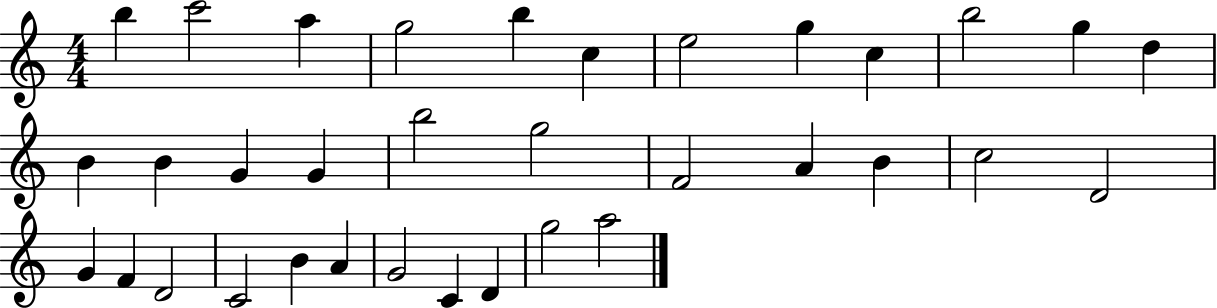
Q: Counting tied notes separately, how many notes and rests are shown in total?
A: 34